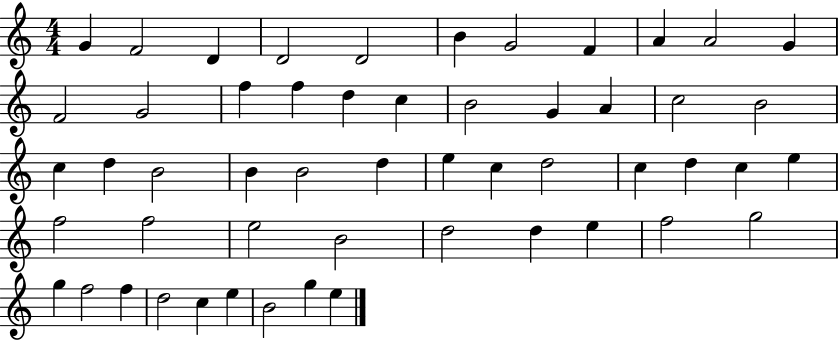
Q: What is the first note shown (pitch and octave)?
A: G4